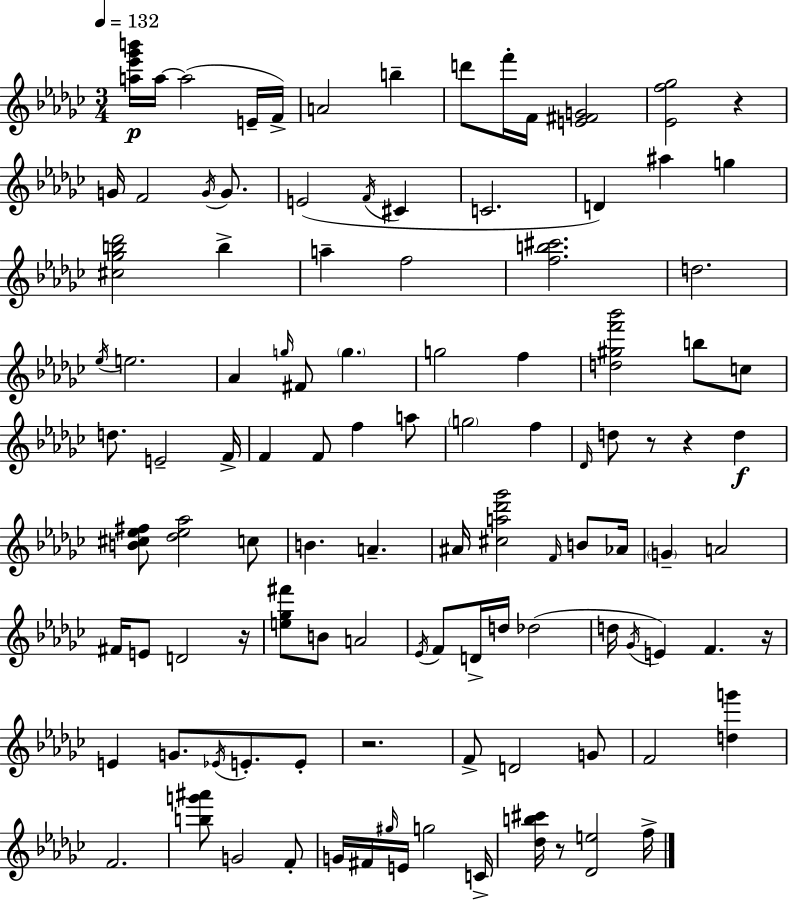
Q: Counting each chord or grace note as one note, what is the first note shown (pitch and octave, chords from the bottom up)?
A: [A5,Eb6,Gb6,B6]